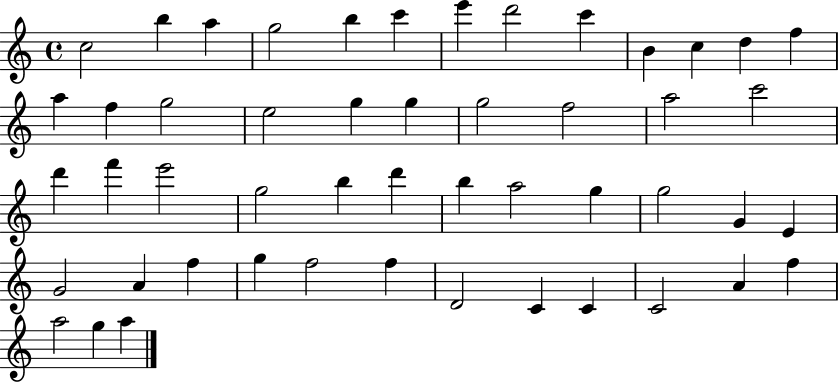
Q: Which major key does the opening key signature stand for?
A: C major